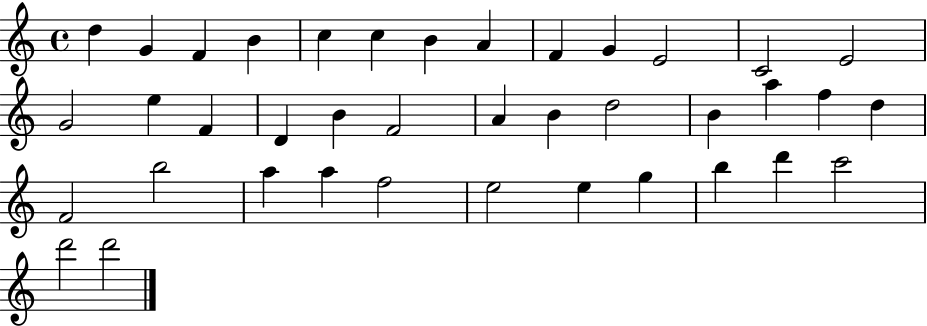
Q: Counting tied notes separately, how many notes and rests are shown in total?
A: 39